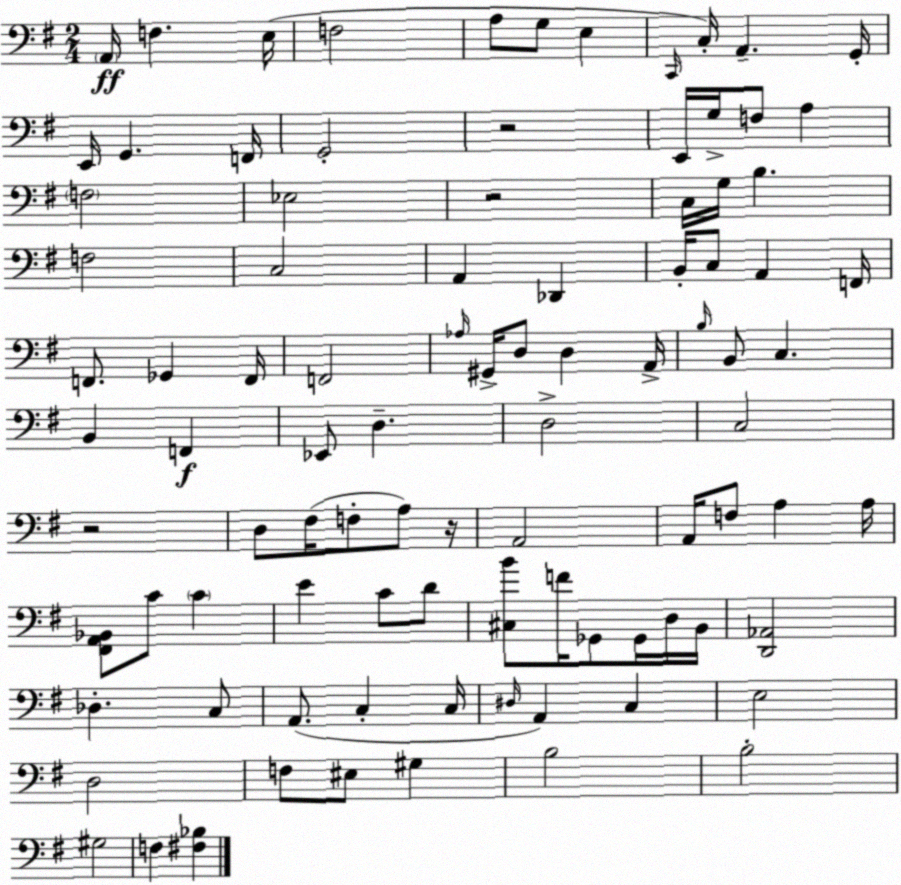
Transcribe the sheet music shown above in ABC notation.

X:1
T:
M:2/4
L:1/8
K:G clef=bass
!ff!A,,/2 =F,3 (E,/2 | =F,4 | A, G, E,2 | {C,,/2} .C,/2) !tenuto!A,,3 .G,,/2 |
E,,/2 G,,3 =F,,/2 | .G,,4 | z4 | E,,/2 !accent!G,/2 =F, A,2 |
=F,4 | _E,4 | z4 | C,/2 G,/2 B,3 |
=F,4 | C,4 | A,,2 _D,,2 | .B,,/2 C, A,,2 =F,,/2 |
=F,,3/2 _G,,2 =F,,/2 | =F,,4 | {_A,/2} !accent!^G,,/2 D, D,2 !accent!=A,,/2 | {B,/2} B,, C,3 |
B,,2 !f!=F,,2 | _E,, !tenuto!D,3 | !accent!D,4 | C,4 |
z4 | D, (F,/2 .=F, A,) z/2 | A,,4 | A,,/2 =F, A,2 A,/2 |
[F,,A,,_B,,] C C2 | E2 C D | [^C,B] =F/2 _G,, _G,,/2 D,/2 B,,/2 | [D,,_A,,]4 |
._D,3 C, | (A,,3/2 .C,2 C,/2 | {^D,/2} A,,2) C,2 | E,4 |
D,4 | =F, ^E, ^G,2 | B,4 | .B,4 |
^G,4 | =F,2 [^F,_B,]2 |]